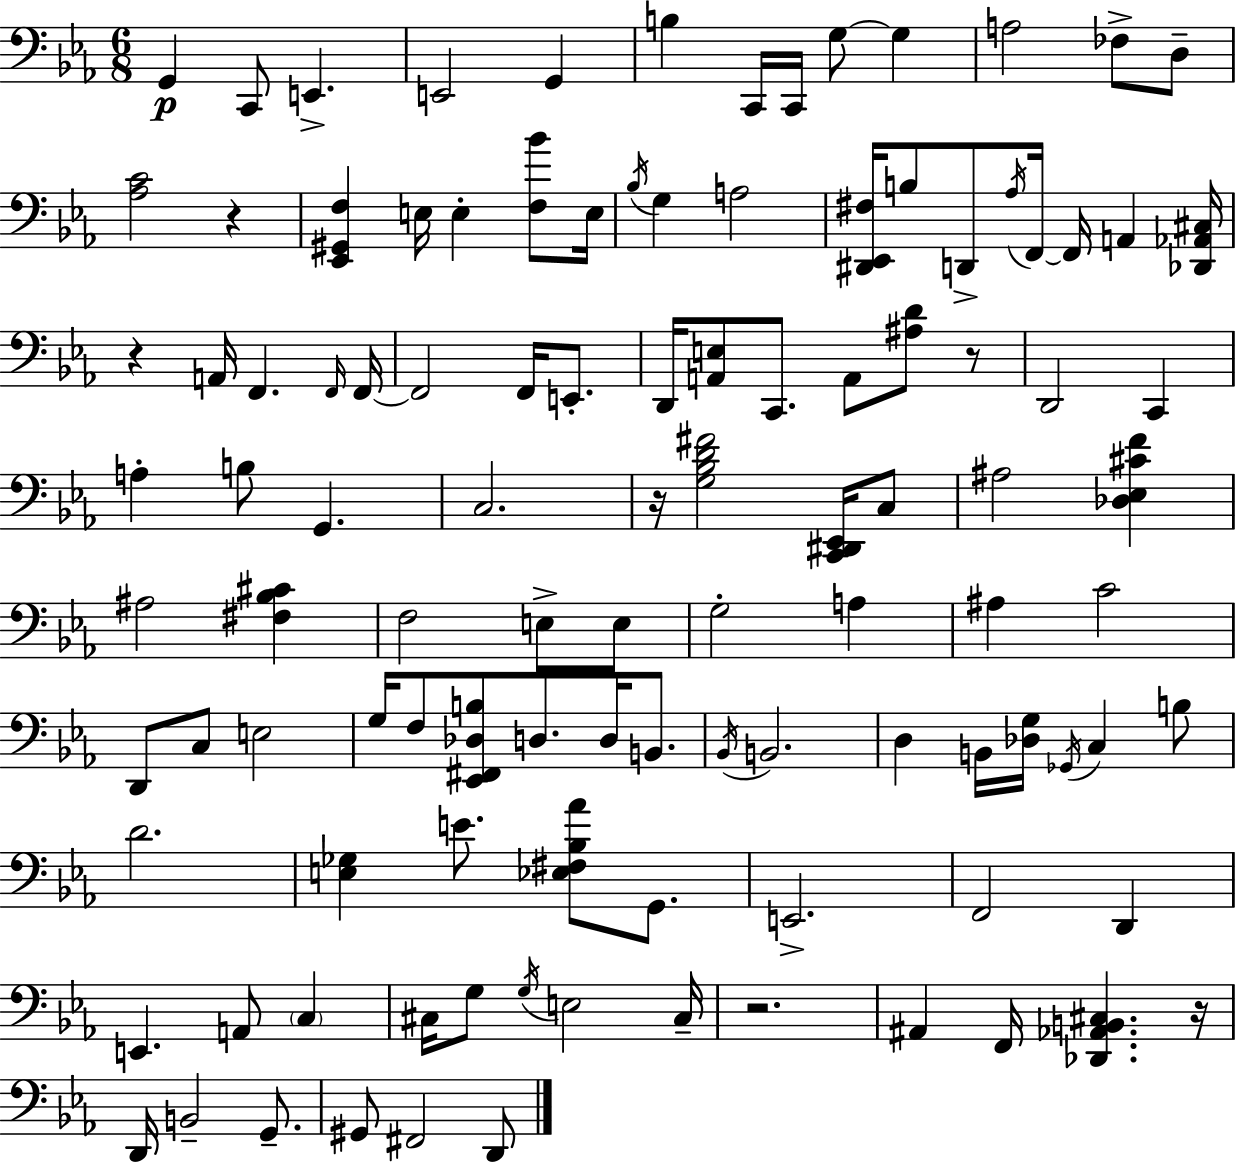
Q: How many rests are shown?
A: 6